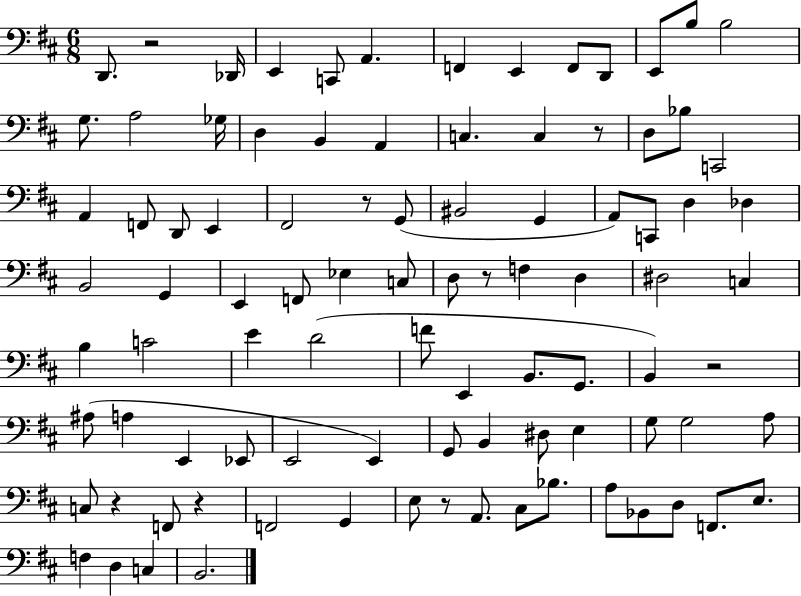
D2/e. R/h Db2/s E2/q C2/e A2/q. F2/q E2/q F2/e D2/e E2/e B3/e B3/h G3/e. A3/h Gb3/s D3/q B2/q A2/q C3/q. C3/q R/e D3/e Bb3/e C2/h A2/q F2/e D2/e E2/q F#2/h R/e G2/e B#2/h G2/q A2/e C2/e D3/q Db3/q B2/h G2/q E2/q F2/e Eb3/q C3/e D3/e R/e F3/q D3/q D#3/h C3/q B3/q C4/h E4/q D4/h F4/e E2/q B2/e. G2/e. B2/q R/h A#3/e A3/q E2/q Eb2/e E2/h E2/q G2/e B2/q D#3/e E3/q G3/e G3/h A3/e C3/e R/q F2/e R/q F2/h G2/q E3/e R/e A2/e. C#3/e Bb3/e. A3/e Bb2/e D3/e F2/e. E3/e. F3/q D3/q C3/q B2/h.